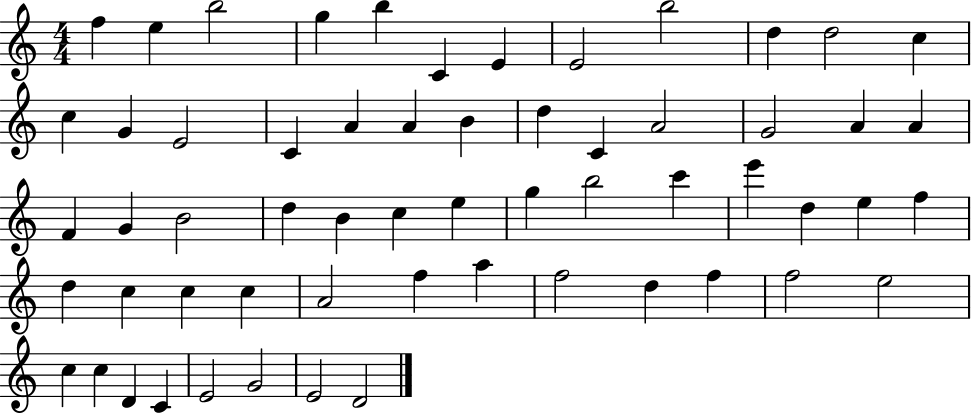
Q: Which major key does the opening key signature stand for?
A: C major